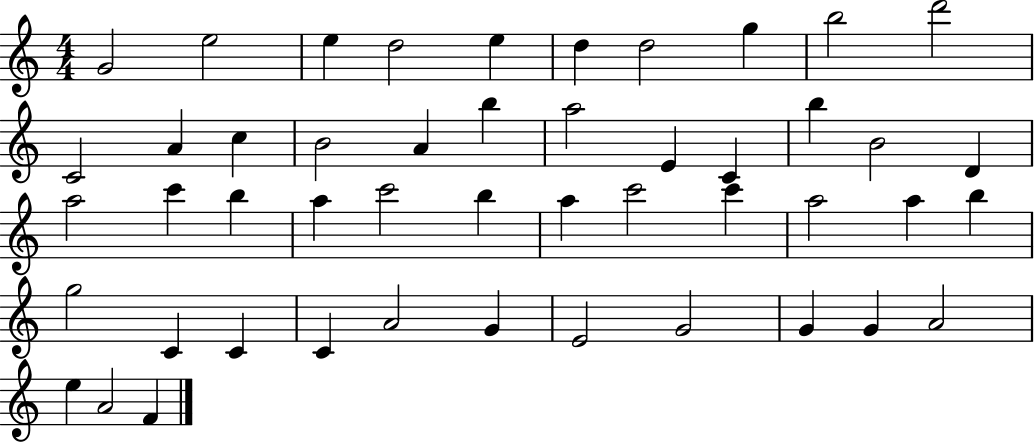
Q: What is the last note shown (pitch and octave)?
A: F4